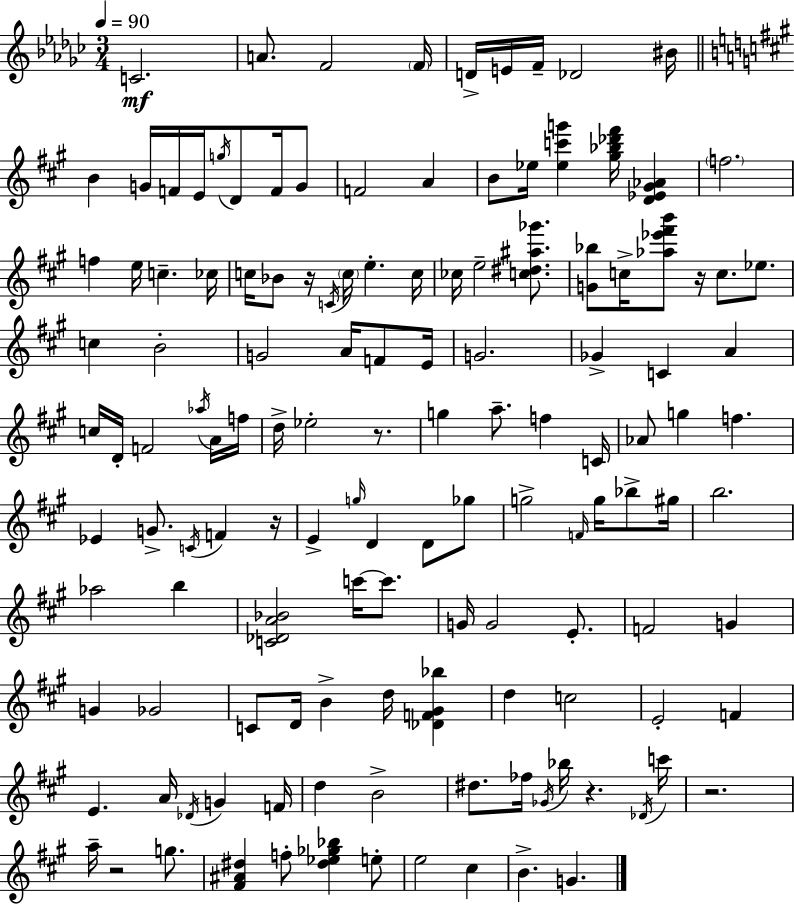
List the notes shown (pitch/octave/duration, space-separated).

C4/h. A4/e. F4/h F4/s D4/s E4/s F4/s Db4/h B#4/s B4/q G4/s F4/s E4/s {G5/s} D4/e F4/s G4/e F4/h A4/q B4/e Eb5/s [Eb5,C6,G6]/q [G#5,Bb5,Db6,F#6]/s [D4,Eb4,G#4,Ab4]/q F5/h. F5/q E5/s C5/q. Cb5/s C5/s Bb4/e R/s {C4/s} C5/s E5/q. C5/s Cb5/s E5/h [C5,D#5,A#5,Gb6]/e. [G4,Bb5]/e C5/s [Ab5,Eb6,F#6,B6]/e R/s C5/e. Eb5/e. C5/q B4/h G4/h A4/s F4/e E4/s G4/h. Gb4/q C4/q A4/q C5/s D4/s F4/h {Ab5/s} A4/s F5/s D5/s Eb5/h R/e. G5/q A5/e. F5/q C4/s Ab4/e G5/q F5/q. Eb4/q G4/e. {C4/s} F4/q R/s E4/q {G5/s} D4/q D4/e Gb5/e G5/h {F4/s} G5/s Bb5/e G#5/s B5/h. Ab5/h B5/q [C4,Db4,A4,Bb4]/h C6/s C6/e. G4/s G4/h E4/e. F4/h G4/q G4/q Gb4/h C4/e D4/s B4/q D5/s [Db4,F4,G#4,Bb5]/q D5/q C5/h E4/h F4/q E4/q. A4/s {Db4/s} G4/q F4/s D5/q B4/h D#5/e. Fb5/s {Gb4/s} Bb5/s R/q. {Db4/s} C6/s R/h. A5/s R/h G5/e. [F#4,A#4,D#5]/q F5/e [D#5,Eb5,Gb5,Bb5]/q E5/e E5/h C#5/q B4/q. G4/q.